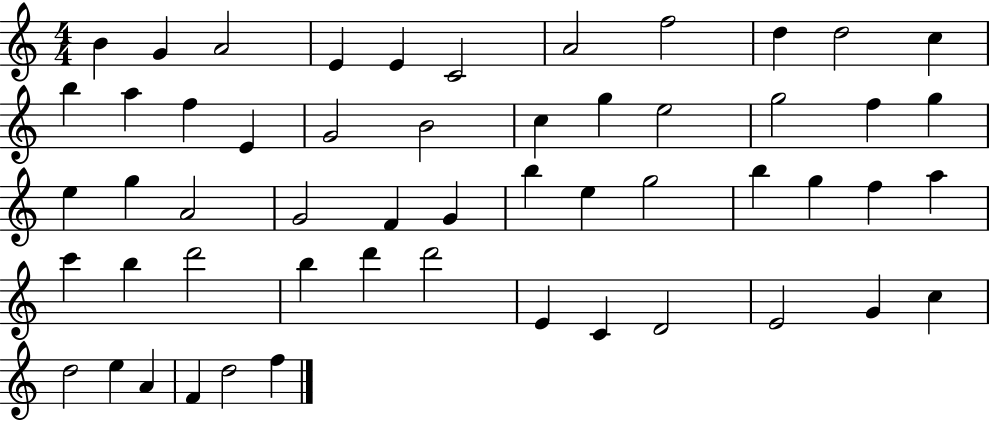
B4/q G4/q A4/h E4/q E4/q C4/h A4/h F5/h D5/q D5/h C5/q B5/q A5/q F5/q E4/q G4/h B4/h C5/q G5/q E5/h G5/h F5/q G5/q E5/q G5/q A4/h G4/h F4/q G4/q B5/q E5/q G5/h B5/q G5/q F5/q A5/q C6/q B5/q D6/h B5/q D6/q D6/h E4/q C4/q D4/h E4/h G4/q C5/q D5/h E5/q A4/q F4/q D5/h F5/q